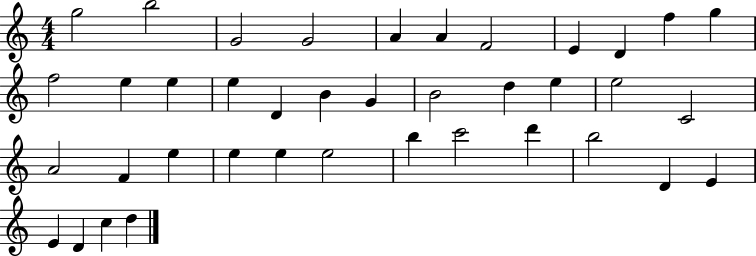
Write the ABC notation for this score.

X:1
T:
M:4/4
L:1/8
K:C
g4 b4 | G4 G4 | A2 A2 F4 | E2 D2 f2 g2 |
f4 e2 e2 | e2 D2 B2 G2 | B4 d2 e2 | e4 C4 |
A4 F2 e2 | e2 e2 e4 | b2 c'4 d'2 | b4 D2 E2 |
E2 D2 c2 d2 |]